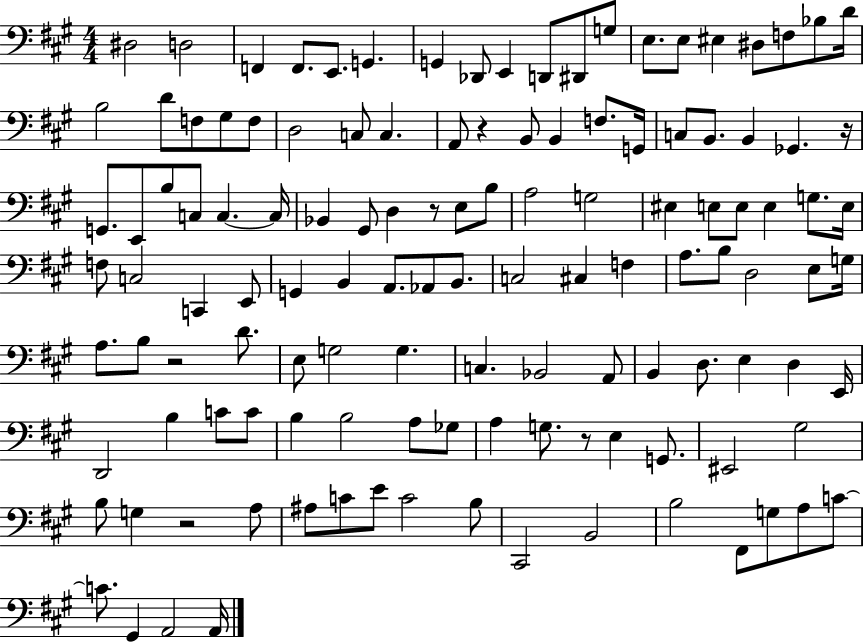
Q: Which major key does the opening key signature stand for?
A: A major